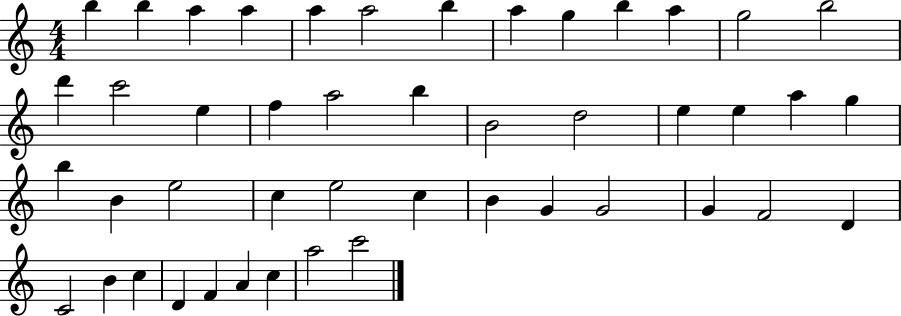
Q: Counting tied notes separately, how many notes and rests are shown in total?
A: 46